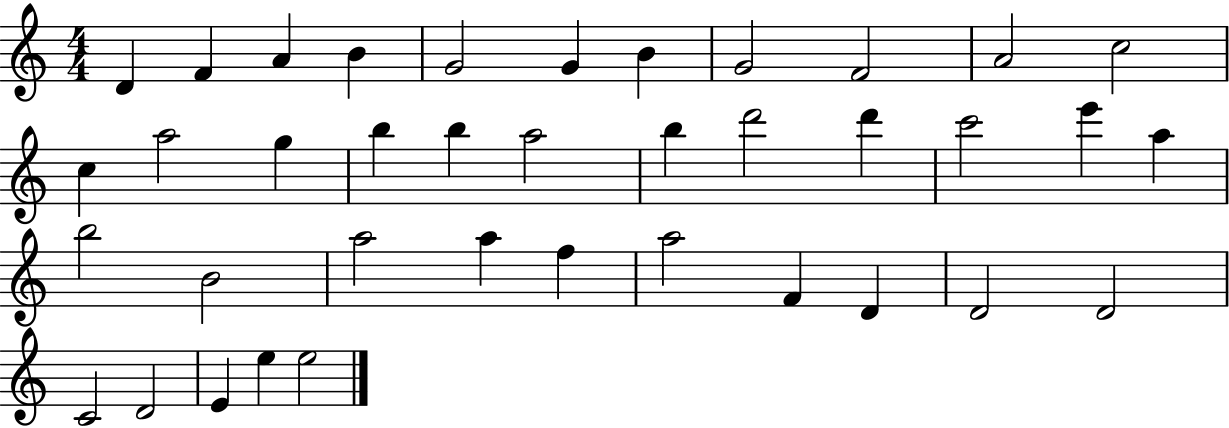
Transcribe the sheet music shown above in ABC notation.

X:1
T:
M:4/4
L:1/8
K:C
D2 F2 A2 B2 | G4 G2 B2 | G4 F4 | A4 c4 |
c2 a4 g2 | b2 b2 a4 | b2 d'4 d'2 | c'4 e'2 a2 |
b4 B4 | a4 a2 f2 | a4 F2 D2 | D4 D4 |
C4 D4 | E2 e2 e4 |]